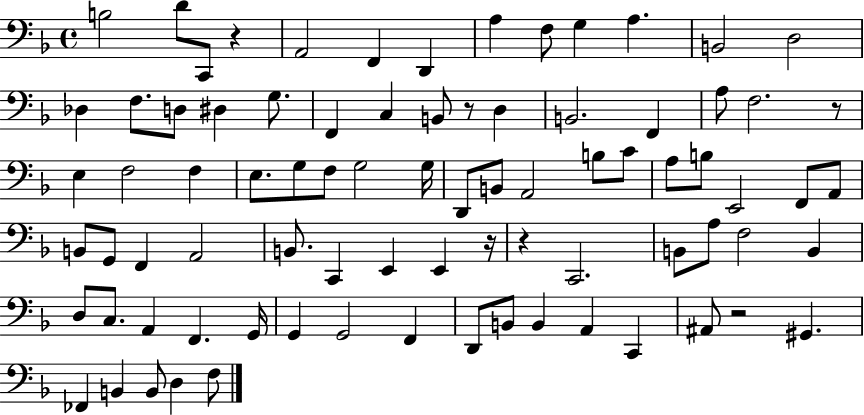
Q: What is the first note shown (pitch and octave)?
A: B3